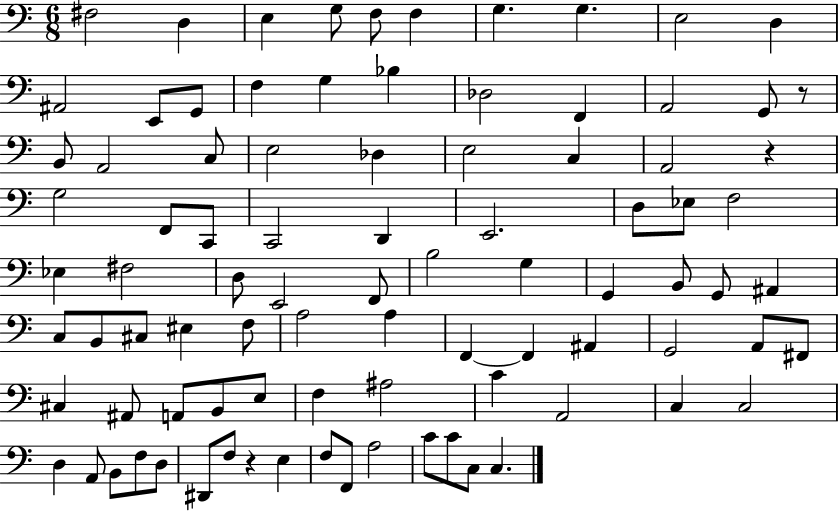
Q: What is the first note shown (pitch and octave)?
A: F#3